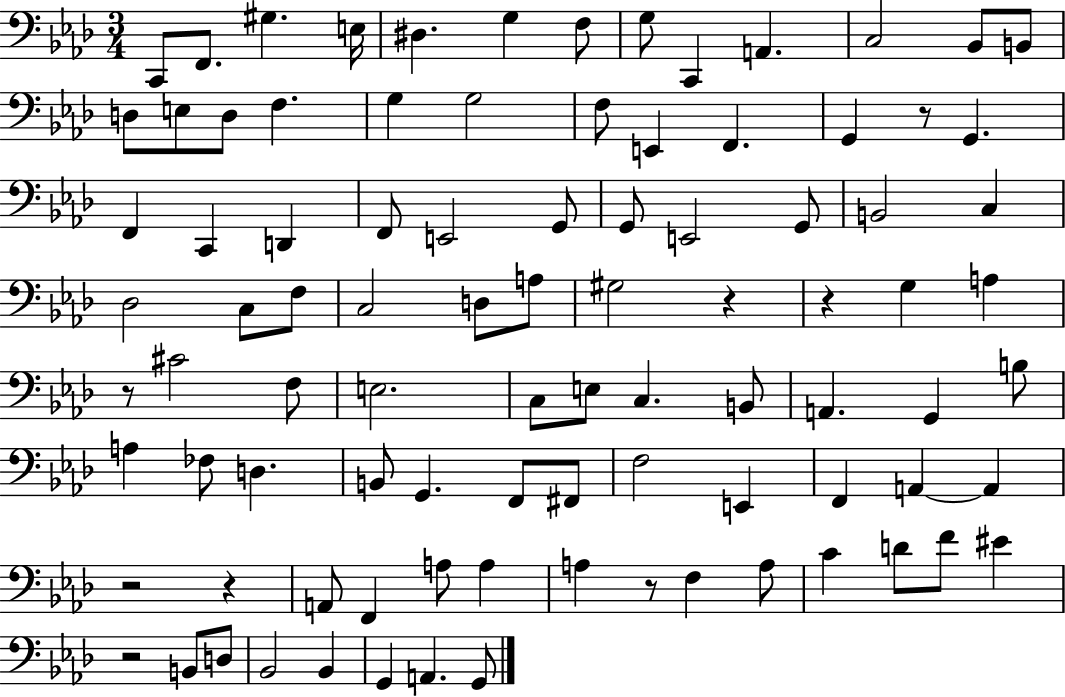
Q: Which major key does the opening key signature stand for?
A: Ab major